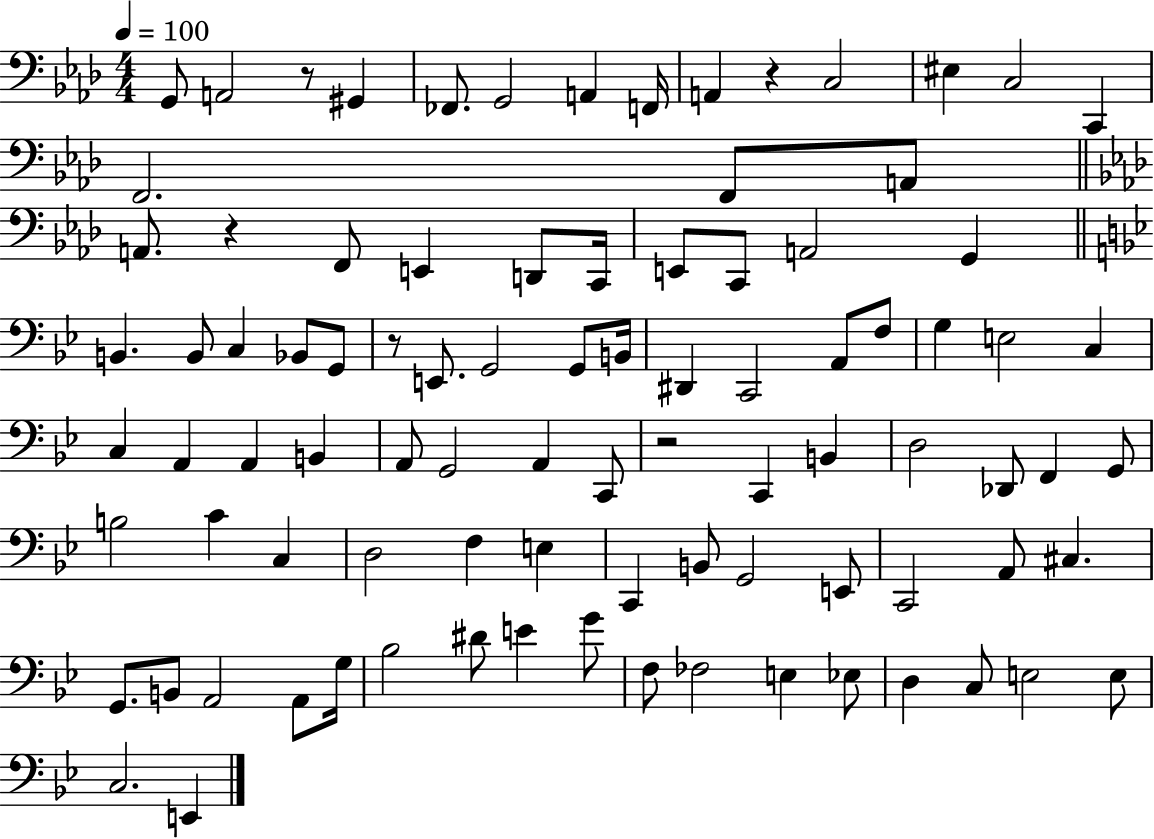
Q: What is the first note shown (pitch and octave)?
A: G2